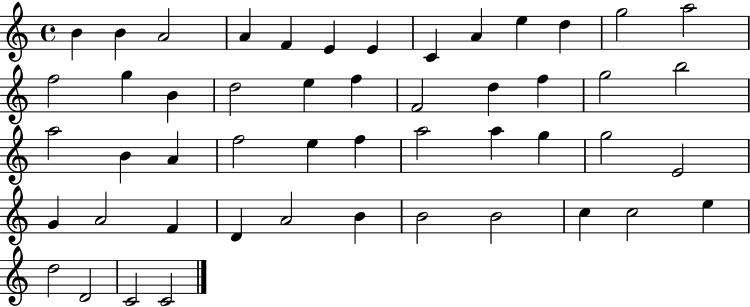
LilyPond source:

{
  \clef treble
  \time 4/4
  \defaultTimeSignature
  \key c \major
  b'4 b'4 a'2 | a'4 f'4 e'4 e'4 | c'4 a'4 e''4 d''4 | g''2 a''2 | \break f''2 g''4 b'4 | d''2 e''4 f''4 | f'2 d''4 f''4 | g''2 b''2 | \break a''2 b'4 a'4 | f''2 e''4 f''4 | a''2 a''4 g''4 | g''2 e'2 | \break g'4 a'2 f'4 | d'4 a'2 b'4 | b'2 b'2 | c''4 c''2 e''4 | \break d''2 d'2 | c'2 c'2 | \bar "|."
}